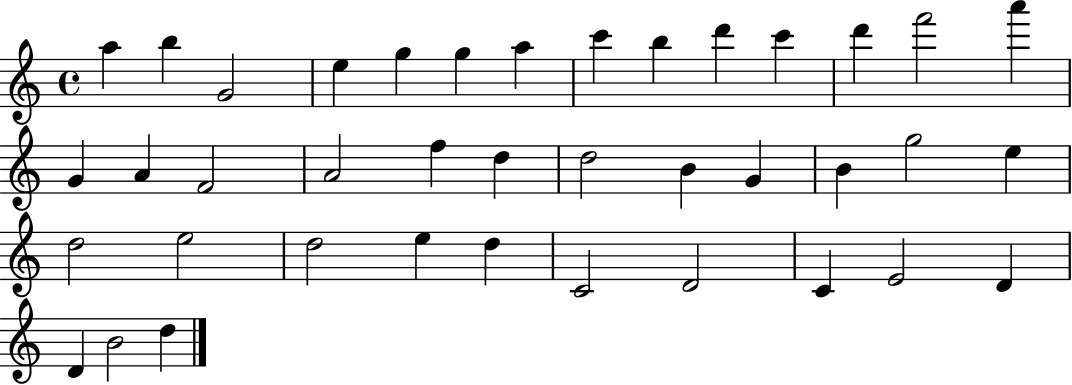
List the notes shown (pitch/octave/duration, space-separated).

A5/q B5/q G4/h E5/q G5/q G5/q A5/q C6/q B5/q D6/q C6/q D6/q F6/h A6/q G4/q A4/q F4/h A4/h F5/q D5/q D5/h B4/q G4/q B4/q G5/h E5/q D5/h E5/h D5/h E5/q D5/q C4/h D4/h C4/q E4/h D4/q D4/q B4/h D5/q